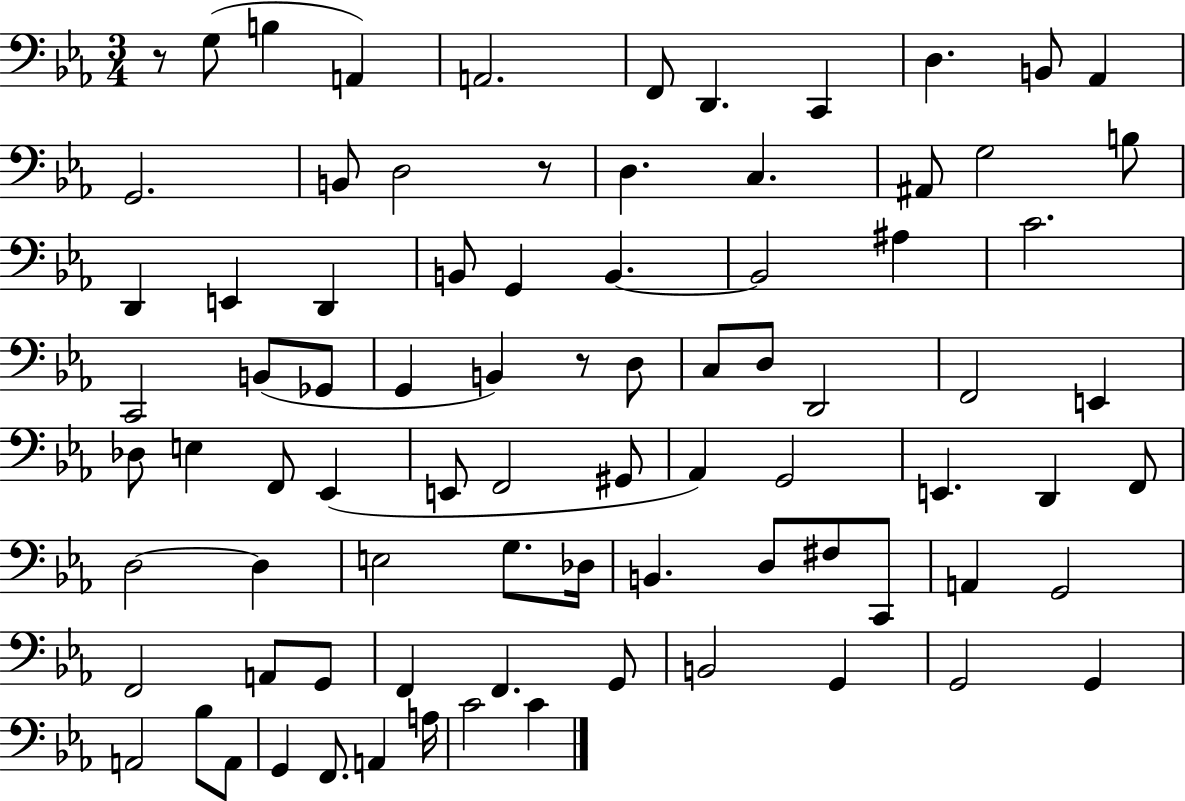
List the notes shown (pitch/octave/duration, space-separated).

R/e G3/e B3/q A2/q A2/h. F2/e D2/q. C2/q D3/q. B2/e Ab2/q G2/h. B2/e D3/h R/e D3/q. C3/q. A#2/e G3/h B3/e D2/q E2/q D2/q B2/e G2/q B2/q. B2/h A#3/q C4/h. C2/h B2/e Gb2/e G2/q B2/q R/e D3/e C3/e D3/e D2/h F2/h E2/q Db3/e E3/q F2/e Eb2/q E2/e F2/h G#2/e Ab2/q G2/h E2/q. D2/q F2/e D3/h D3/q E3/h G3/e. Db3/s B2/q. D3/e F#3/e C2/e A2/q G2/h F2/h A2/e G2/e F2/q F2/q. G2/e B2/h G2/q G2/h G2/q A2/h Bb3/e A2/e G2/q F2/e. A2/q A3/s C4/h C4/q